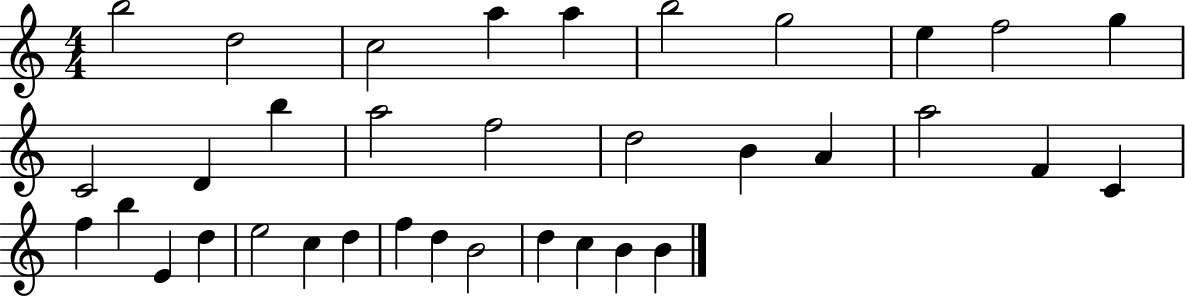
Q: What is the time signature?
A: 4/4